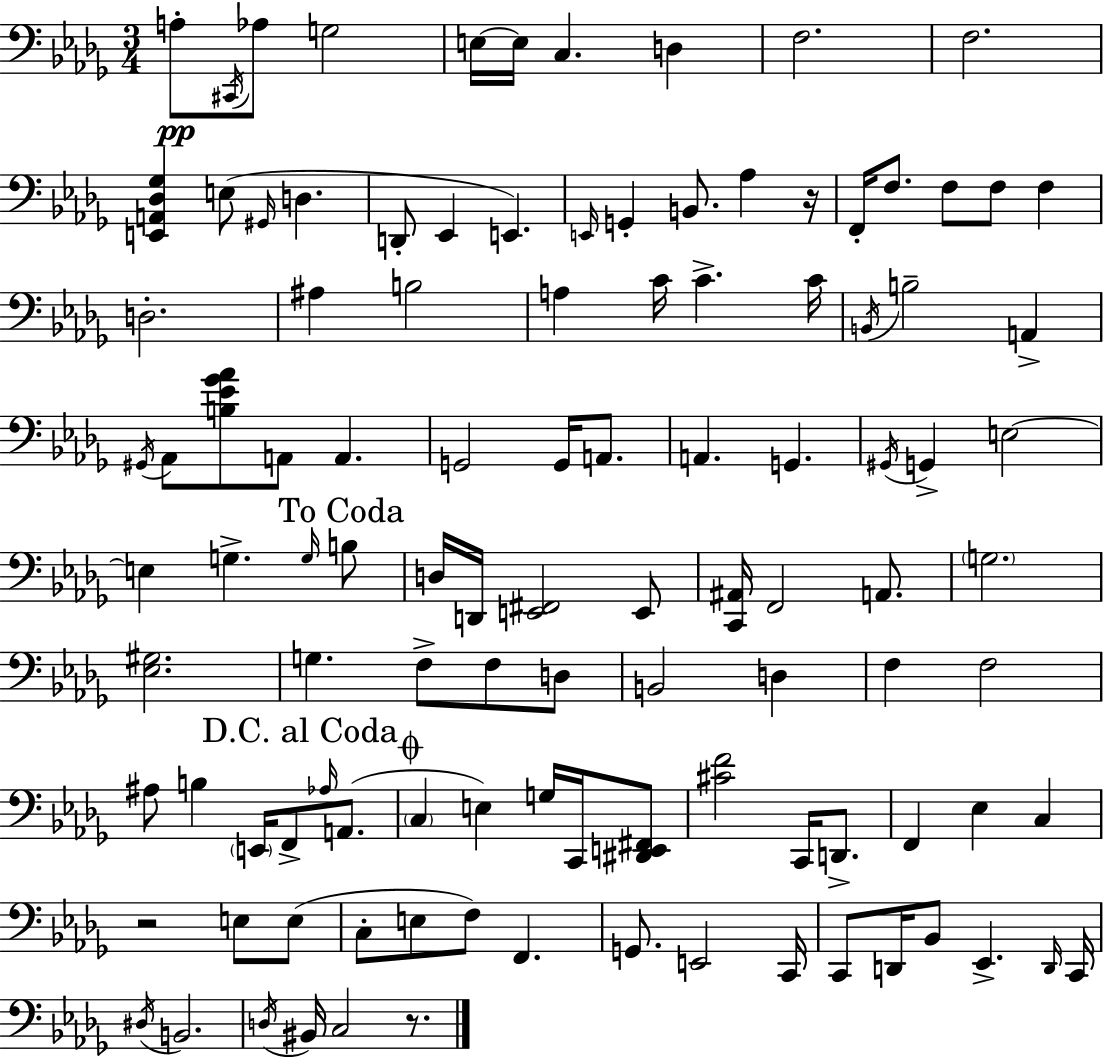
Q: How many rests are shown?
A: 3